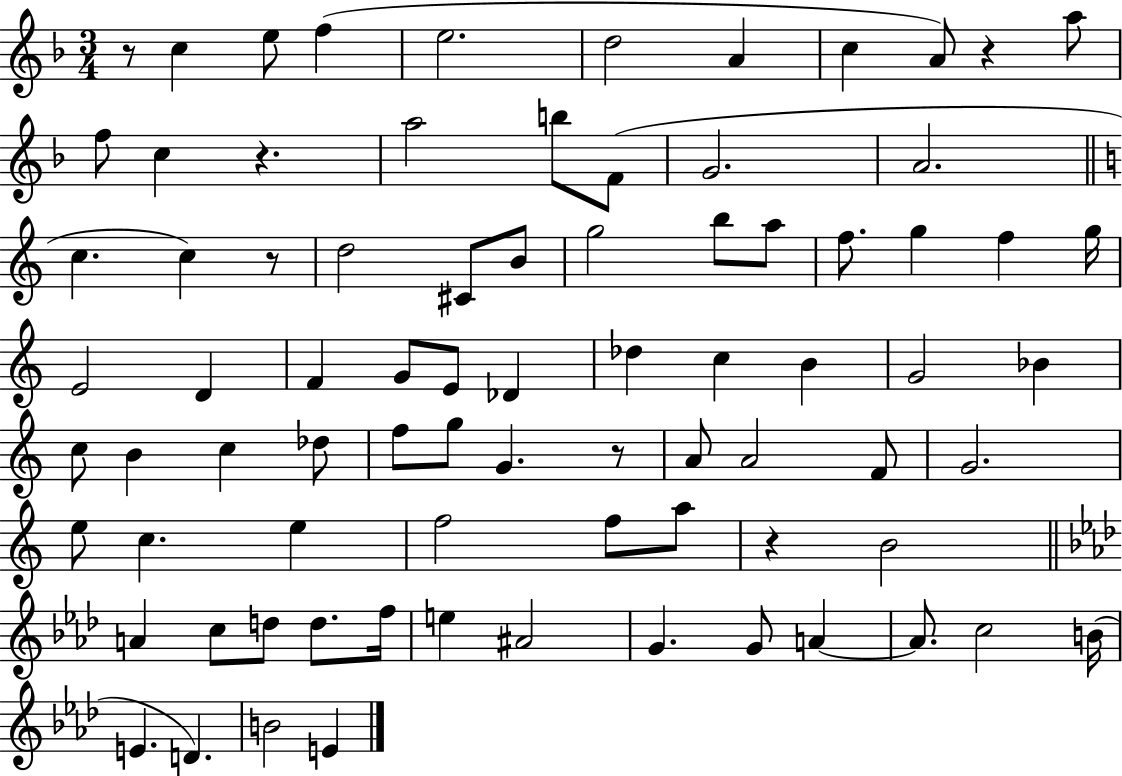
{
  \clef treble
  \numericTimeSignature
  \time 3/4
  \key f \major
  r8 c''4 e''8 f''4( | e''2. | d''2 a'4 | c''4 a'8) r4 a''8 | \break f''8 c''4 r4. | a''2 b''8 f'8( | g'2. | a'2. | \break \bar "||" \break \key c \major c''4. c''4) r8 | d''2 cis'8 b'8 | g''2 b''8 a''8 | f''8. g''4 f''4 g''16 | \break e'2 d'4 | f'4 g'8 e'8 des'4 | des''4 c''4 b'4 | g'2 bes'4 | \break c''8 b'4 c''4 des''8 | f''8 g''8 g'4. r8 | a'8 a'2 f'8 | g'2. | \break e''8 c''4. e''4 | f''2 f''8 a''8 | r4 b'2 | \bar "||" \break \key aes \major a'4 c''8 d''8 d''8. f''16 | e''4 ais'2 | g'4. g'8 a'4~ | a'8. c''2 b'16( | \break e'4. d'4.) | b'2 e'4 | \bar "|."
}